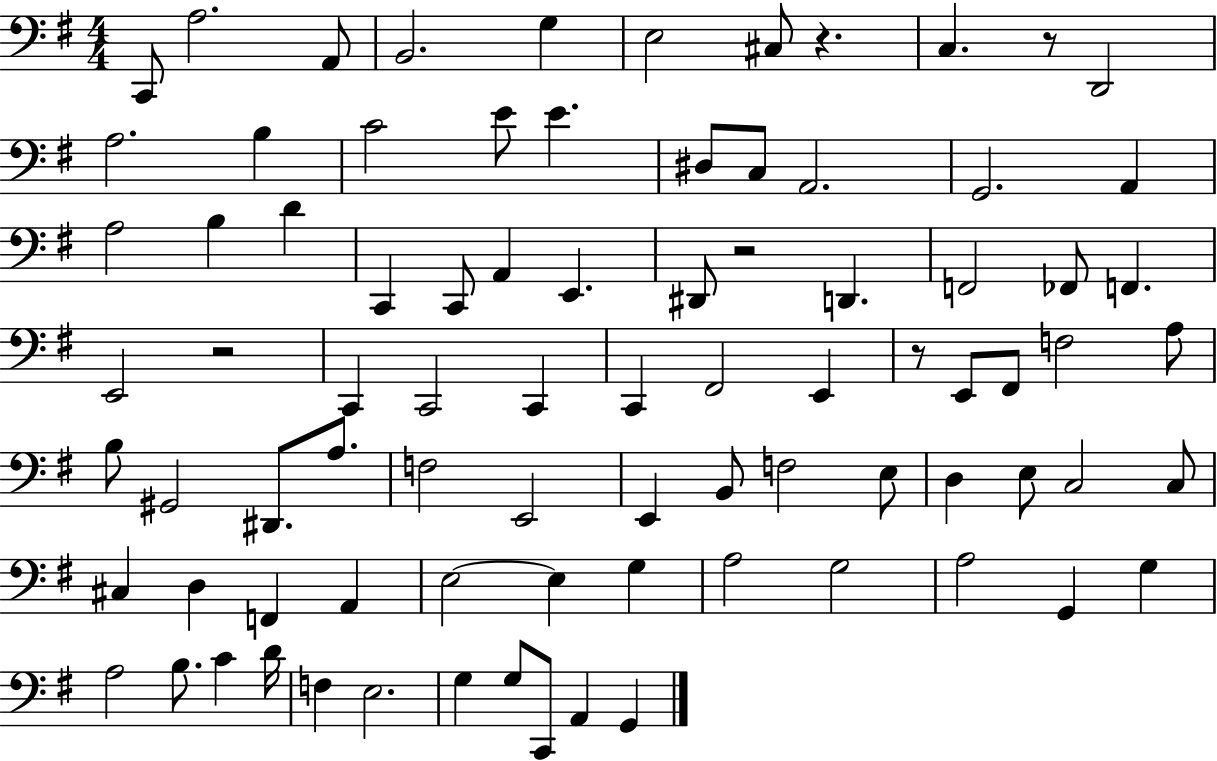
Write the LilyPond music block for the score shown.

{
  \clef bass
  \numericTimeSignature
  \time 4/4
  \key g \major
  c,8 a2. a,8 | b,2. g4 | e2 cis8 r4. | c4. r8 d,2 | \break a2. b4 | c'2 e'8 e'4. | dis8 c8 a,2. | g,2. a,4 | \break a2 b4 d'4 | c,4 c,8 a,4 e,4. | dis,8 r2 d,4. | f,2 fes,8 f,4. | \break e,2 r2 | c,4 c,2 c,4 | c,4 fis,2 e,4 | r8 e,8 fis,8 f2 a8 | \break b8 gis,2 dis,8. a8. | f2 e,2 | e,4 b,8 f2 e8 | d4 e8 c2 c8 | \break cis4 d4 f,4 a,4 | e2~ e4 g4 | a2 g2 | a2 g,4 g4 | \break a2 b8. c'4 d'16 | f4 e2. | g4 g8 c,8 a,4 g,4 | \bar "|."
}